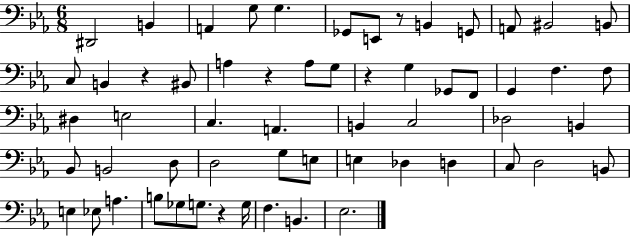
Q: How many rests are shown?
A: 5